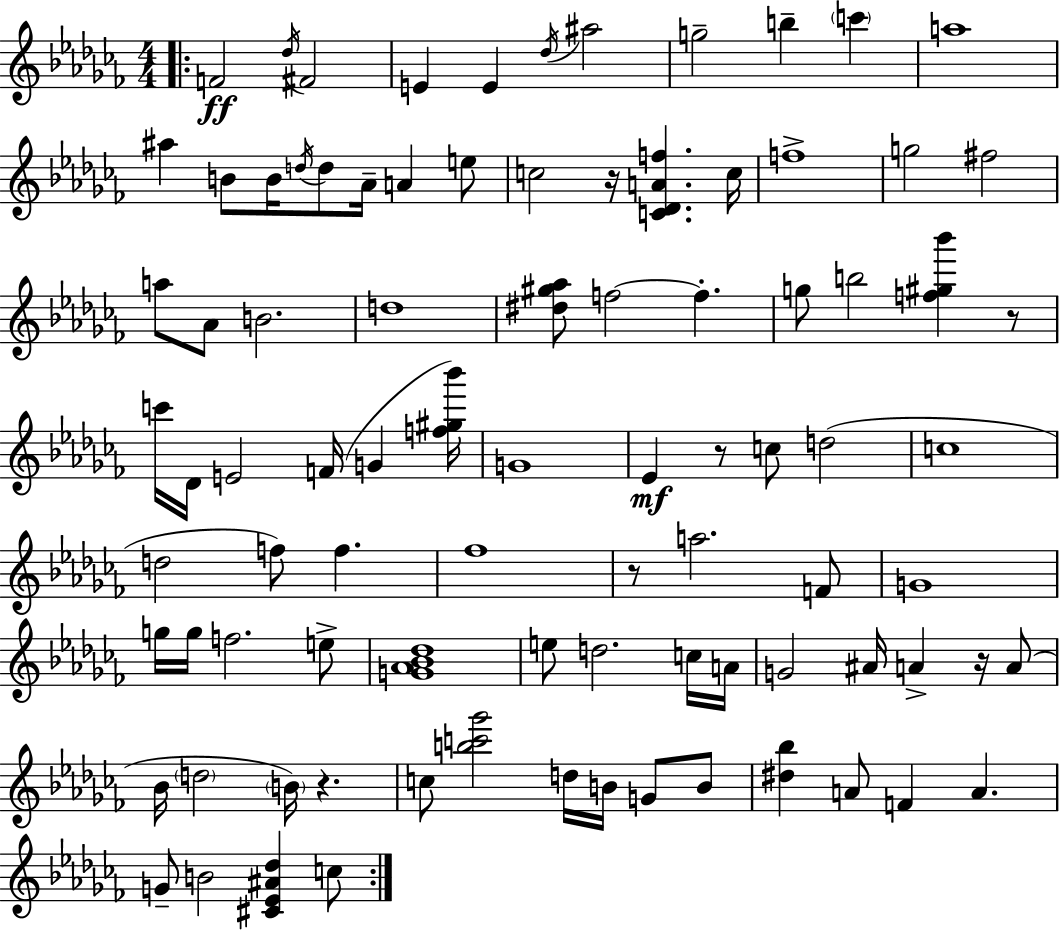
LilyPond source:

{
  \clef treble
  \numericTimeSignature
  \time 4/4
  \key aes \minor
  \repeat volta 2 { \bar ".|:" f'2\ff \acciaccatura { des''16 } fis'2 | e'4 e'4 \acciaccatura { des''16 } ais''2 | g''2-- b''4-- \parenthesize c'''4 | a''1 | \break ais''4 b'8 b'16 \acciaccatura { d''16 } d''8 aes'16-- a'4 e''8 | c''2 r16 <c' des' a' f''>4. c''16 | f''1-> | g''2 fis''2 | \break a''8 aes'8 b'2. | d''1 | <dis'' gis'' aes''>8 f''2~ f''4.-. | g''8 b''2 <f'' gis'' bes'''>4 r8 | \break c'''16 des'16 e'2 f'16( g'4 <f'' gis'' bes'''>16) | g'1 | ees'4\mf r8 c''8 d''2( | c''1 | \break d''2 f''8) f''4. | fes''1 | r8 a''2. f'8 | g'1 | \break g''16 g''16 f''2. e''8-> | <g' aes' bes' des''>1 | e''8 d''2. c''16 a'16 | g'2 ais'16 a'4-> r16 a'8( | \break bes'16 \parenthesize d''2 \parenthesize b'16) r4. | c''8 <b'' c''' ges'''>2 d''16 b'16 g'8 b'8 | <dis'' bes''>4 a'8 f'4 a'4. | g'8-- b'2 <cis' ees' ais' des''>4 c''8 | \break }
}